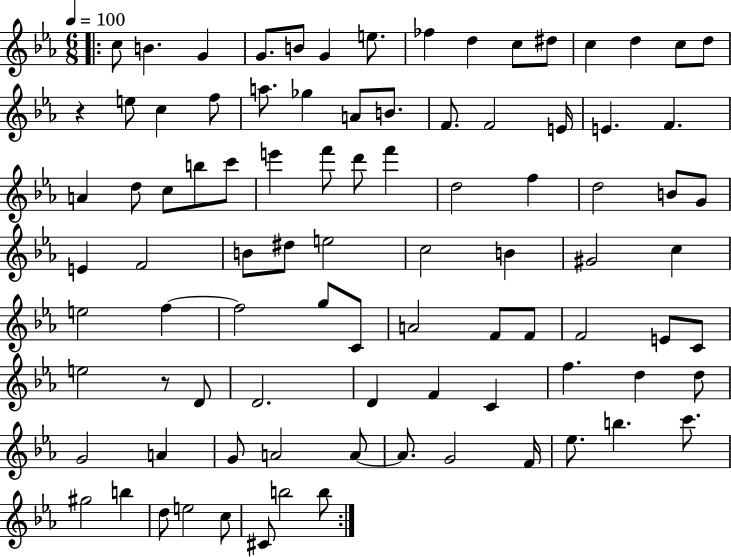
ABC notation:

X:1
T:
M:6/8
L:1/8
Q:1/4=100
K:Eb
|: c =B3 G2 | G3/2 =B G2 =e3/2 | _f2 d2 c ^d | c2 d2 c d |
z2 =e c2 f | =a3/2 _g2 =A =B3/2 | F3/2 F4 =E/2 | =E3 F3 |
=A2 d c =b c' | =e'2 f' d' f'2 | d4 f2 | d4 =B G |
=E2 F4 | =B ^d =e4 | c4 =B2 | ^G4 c2 |
=e4 f2- | f4 g C | =A4 F F | F4 =E C |
=e4 z D | D6 | D2 F2 C2 | f3 d2 d |
G4 =A2 | G =A4 =A- | =A3/2 G4 F/2 | e3/2 =b3 c'3/2 |
^g4 =b2 | d =e4 c | ^C =b4 =b :|